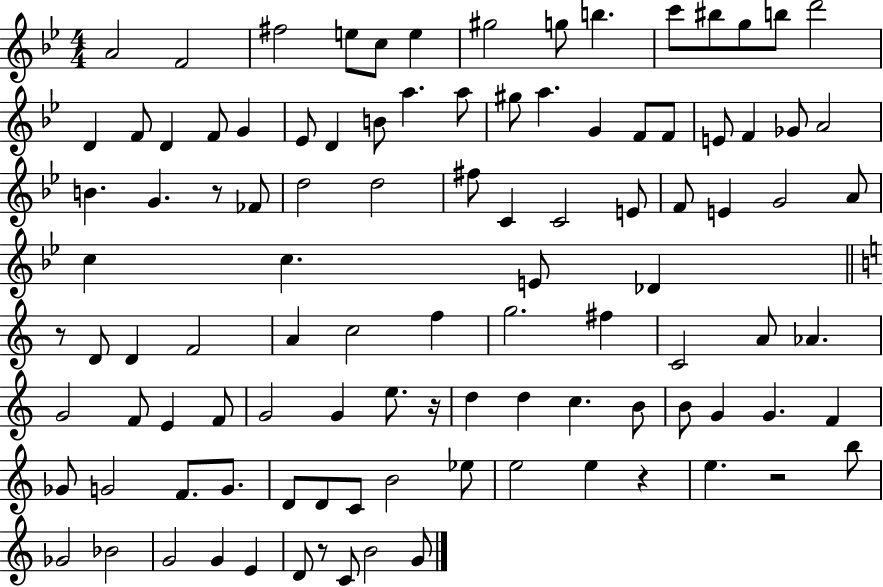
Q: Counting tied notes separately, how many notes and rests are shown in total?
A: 104